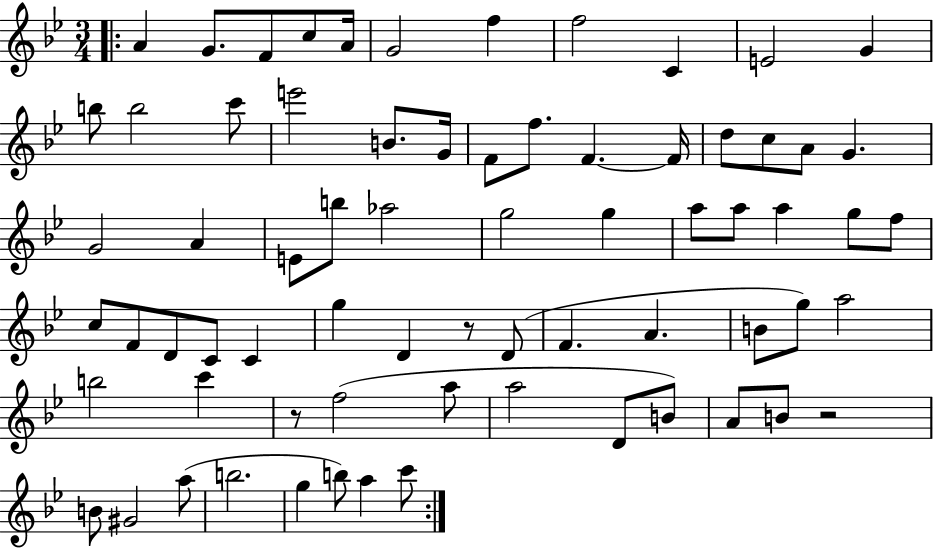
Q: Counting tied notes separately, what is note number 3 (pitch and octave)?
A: F4